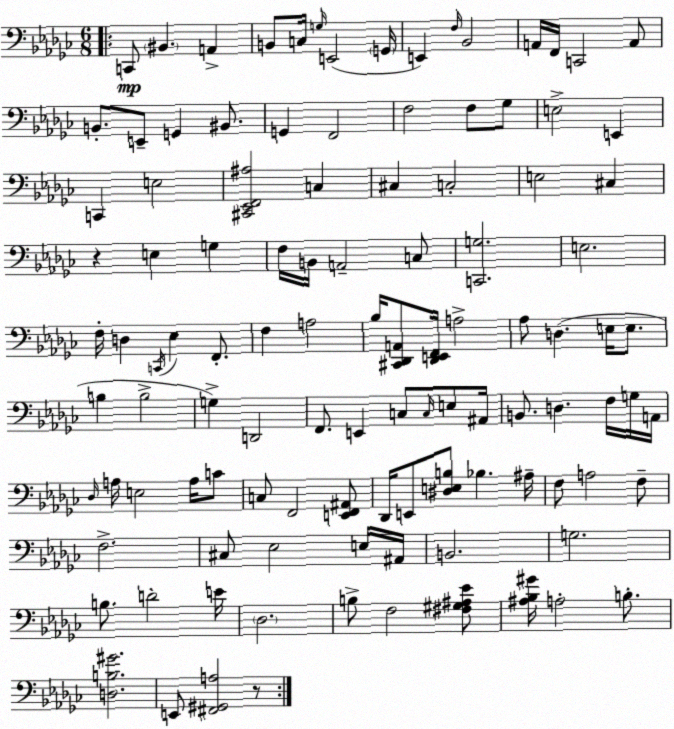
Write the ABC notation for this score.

X:1
T:
M:6/8
L:1/8
K:Ebm clef=bass
|: !mp!=C,, ^B,,3 !accent!=A,,2 | =B,, =C,/2 {=G,/2} (=E,,4 =G,,/2 | =E,,2) {F,/2} B,,4 | =A,,/2 F,,/2 =C,,4 =A,, |
.=B,,3/2 !tenuto!=E,, =G,,2 ^B,,3/2 | =G,,2 F,,4 | F,4 F, G, | !accent!=E,4 =E,,2 |
=C,,2 =E,4 | [^C,,E,,F,,^A,]4 =C,2 | ^C,2 .=C,4 | =E,4 ^C,2 |
z2 =E,2 =G,2 | F,/2 =B,,/2 !tenuto!=A,,4 =C, | [=C,,=G,]6 | =E,6 |
.F,/2 =D,2 {/=C,,/2} E,2 .F,,3/2 | F,2 =A,4 | B,/2 [^C,,D,,=A,,] [D,,=E,,F,,]/2 !accent!=A,4 | A, (=D,3 =E,/2 =E,3/2 |
=B,2 !accent!=B,4 | !accent!=G,2) =D,,4 | F,,3/2 =E,,2 =C, {=C,/2} =E, ^A,,/2 | =B,,3/2 =D,3 F,/2 =G,/2 =A,,/2 |
{D,/2} =A,/2 =E,4 =A,/2 =C | =C, F,,4 [=E,,F,,^A,,] | D,,/2 =E,, [^D,=E,=B,] _B,3 !tenuto!^A,/2 | F, =A,4 !tenuto!F, |
!accent!F,6 | ^C, E,4 =E,/2 ^A,,/2 | =B,,6 | =G,6 |
=B,3/2 .=D4 =E/2 | D,6 | !accent!=B, F,4 [^F,^G,^A,E] | [^A,B,^G]/2 .=A,4 .=B,3/2 |
[=D,=B,^G]6 | =E,, [^F,,^G,,=A,]4 z :|